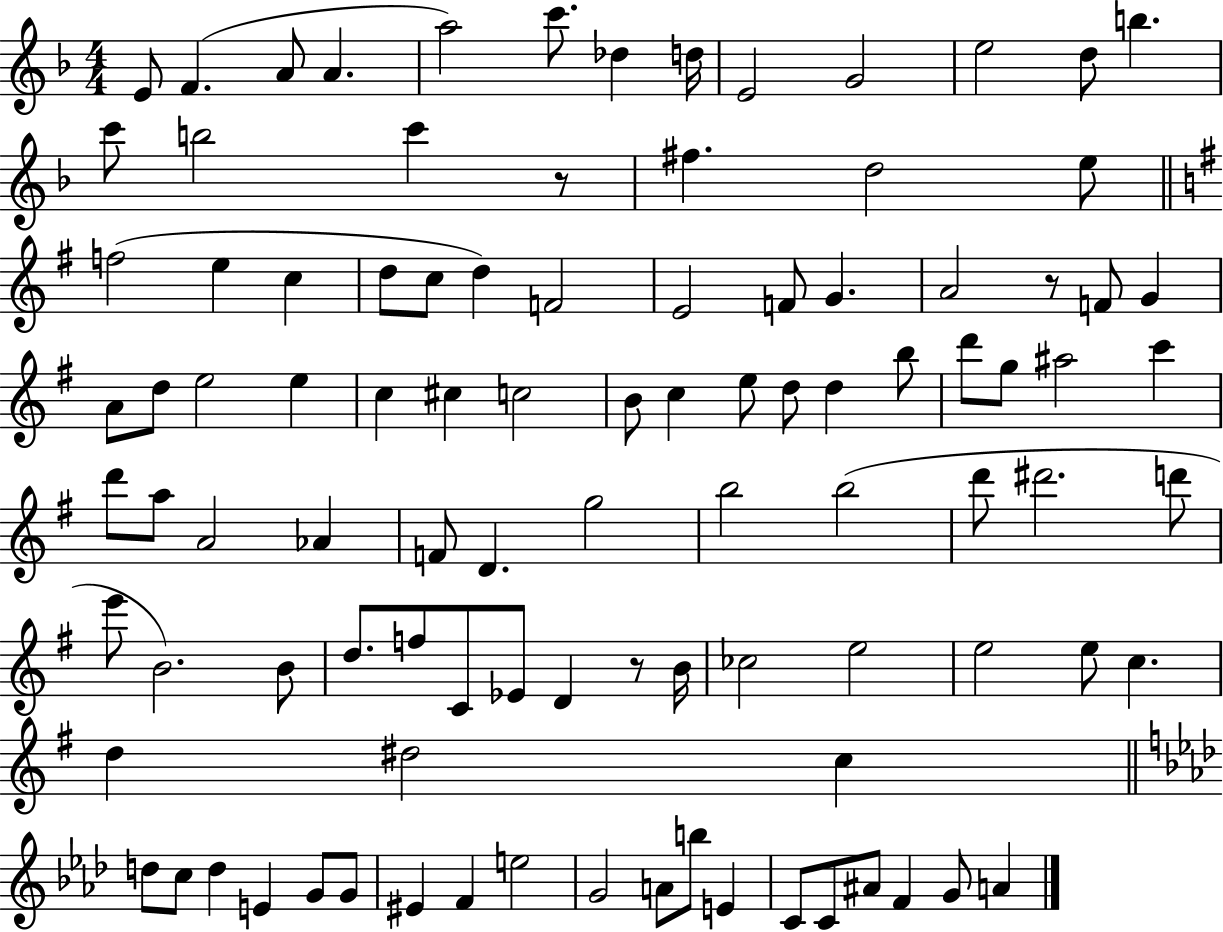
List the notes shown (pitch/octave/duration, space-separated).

E4/e F4/q. A4/e A4/q. A5/h C6/e. Db5/q D5/s E4/h G4/h E5/h D5/e B5/q. C6/e B5/h C6/q R/e F#5/q. D5/h E5/e F5/h E5/q C5/q D5/e C5/e D5/q F4/h E4/h F4/e G4/q. A4/h R/e F4/e G4/q A4/e D5/e E5/h E5/q C5/q C#5/q C5/h B4/e C5/q E5/e D5/e D5/q B5/e D6/e G5/e A#5/h C6/q D6/e A5/e A4/h Ab4/q F4/e D4/q. G5/h B5/h B5/h D6/e D#6/h. D6/e E6/e B4/h. B4/e D5/e. F5/e C4/e Eb4/e D4/q R/e B4/s Cb5/h E5/h E5/h E5/e C5/q. D5/q D#5/h C5/q D5/e C5/e D5/q E4/q G4/e G4/e E#4/q F4/q E5/h G4/h A4/e B5/e E4/q C4/e C4/e A#4/e F4/q G4/e A4/q